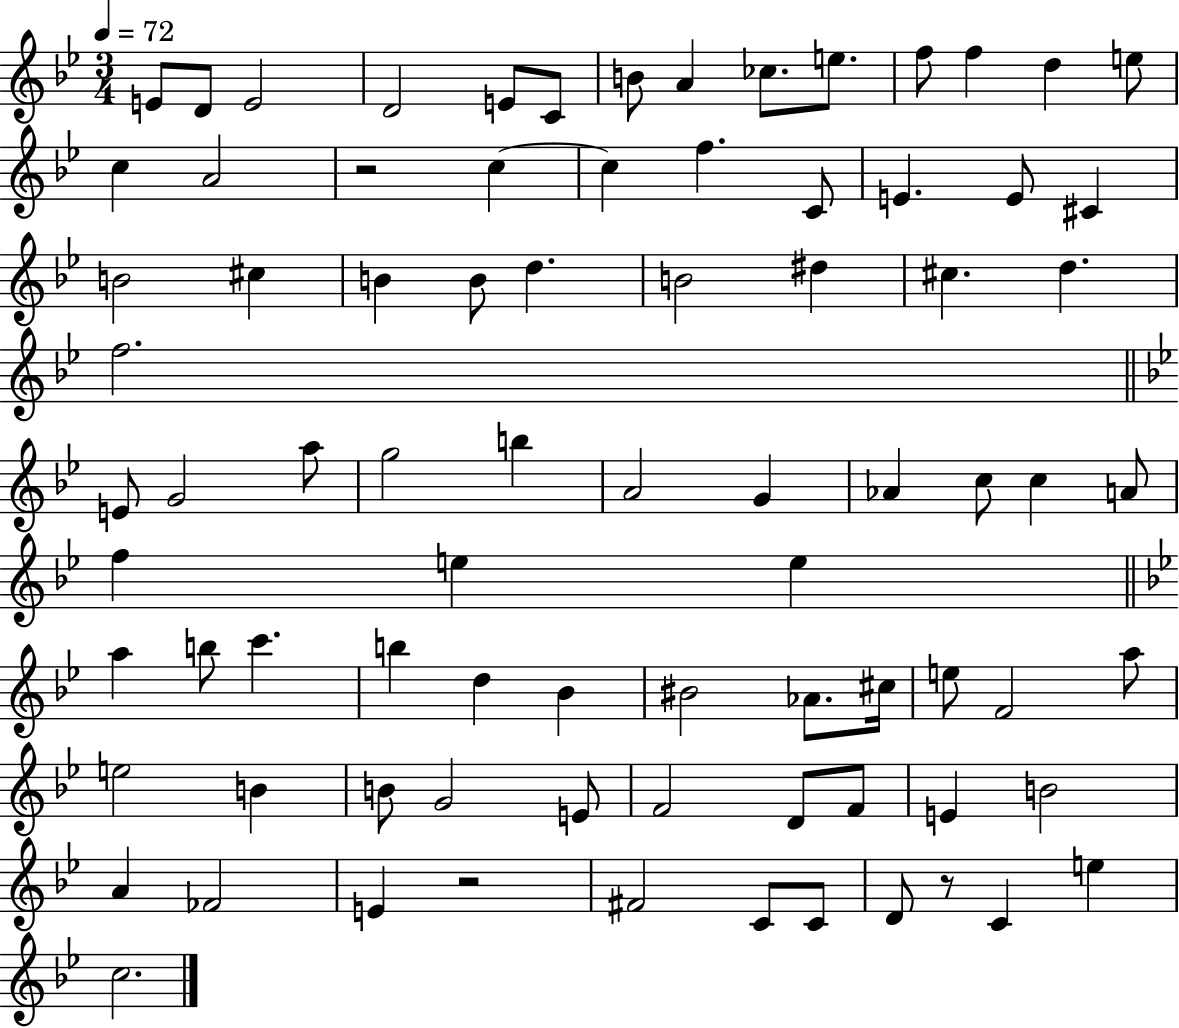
E4/e D4/e E4/h D4/h E4/e C4/e B4/e A4/q Cb5/e. E5/e. F5/e F5/q D5/q E5/e C5/q A4/h R/h C5/q C5/q F5/q. C4/e E4/q. E4/e C#4/q B4/h C#5/q B4/q B4/e D5/q. B4/h D#5/q C#5/q. D5/q. F5/h. E4/e G4/h A5/e G5/h B5/q A4/h G4/q Ab4/q C5/e C5/q A4/e F5/q E5/q E5/q A5/q B5/e C6/q. B5/q D5/q Bb4/q B#4/h Ab4/e. C#5/s E5/e F4/h A5/e E5/h B4/q B4/e G4/h E4/e F4/h D4/e F4/e E4/q B4/h A4/q Fb4/h E4/q R/h F#4/h C4/e C4/e D4/e R/e C4/q E5/q C5/h.